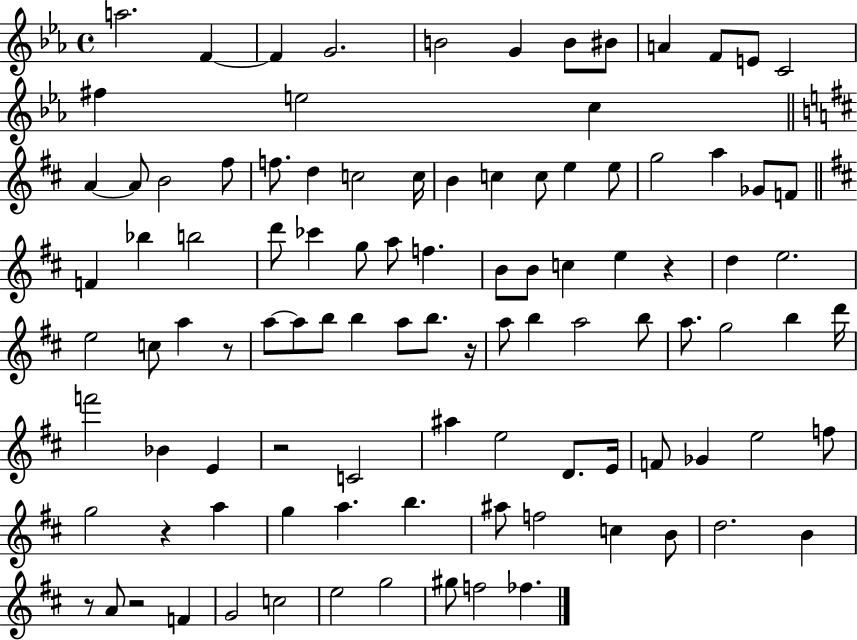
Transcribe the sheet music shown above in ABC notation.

X:1
T:
M:C
L:1/8
K:Eb
=a6 F2- | F2 G6 | =B4 G2 =B ^B | =A2 F =E C4 |
^f2 =e4 c2 ||
K:D
A2- A B4 f | =f3/2 d2 =c4 =c/2 | B2 =c2 =c e2 e | g4 a2 _G =F ||
K:Bm
=F2 _b2 =b4 | d' _c'2 g a =f3 | B B =c2 e2 z2 | d2 e6 |
e4 =c a2 z | a- a b b2 a b3/2 z/2 | a b2 a4 b | a3/2 g4 b2 d'/2 |
=f'4 _B2 E2 | z4 =C4 | ^a2 e4 D3/2 E/2 | =F _G2 e4 =f |
g4 z2 a2 | g2 a3 b3 | ^a =f4 =c2 B | d6 B2 |
z A z4 =F2 | G4 =c4 | e4 g4 | ^g =f4 _f3 |]